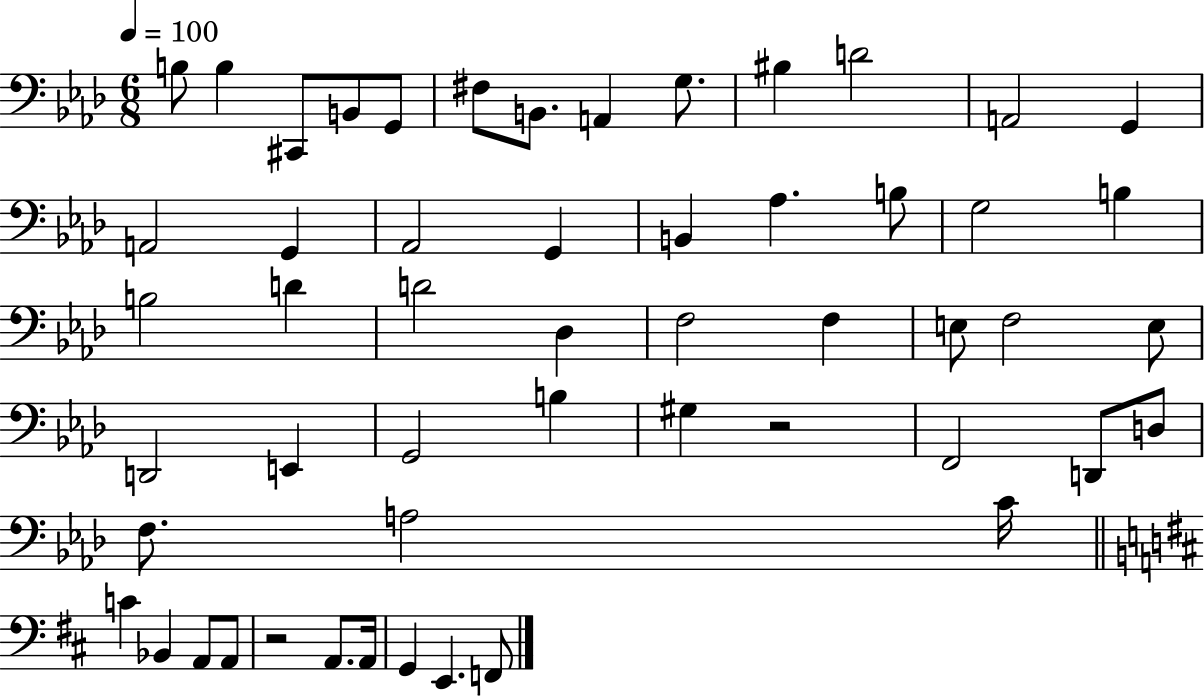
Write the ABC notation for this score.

X:1
T:
M:6/8
L:1/8
Q:1/4=100
K:Ab clef=bass
=B, =B,2 ^C,, =B,, G,, | ^F, =B,,3/2 =A,,2 G,3/2 | ^B,2 =D4 | =A,,4 G,,2 |
=A,,4 G,,2 | A,,4 G,,2 | =B,,2 A,3 =B, | G,4 =B,2 |
=B,4 =D2 | =D4 _D,2 | F,4 F,2 | =E, F,4 =E, |
=D,,4 =E,,2 | G,,4 =B,2 | ^G,2 z4 | F,,4 =D,, =D, |
F,3/2 =A,4 C/2 ||
K:Bm clef=bass
=C2 _B,,2 A,, A,, | z4 A,,3/2 A,,/2 | G,,2 E,,3 =F,, |]